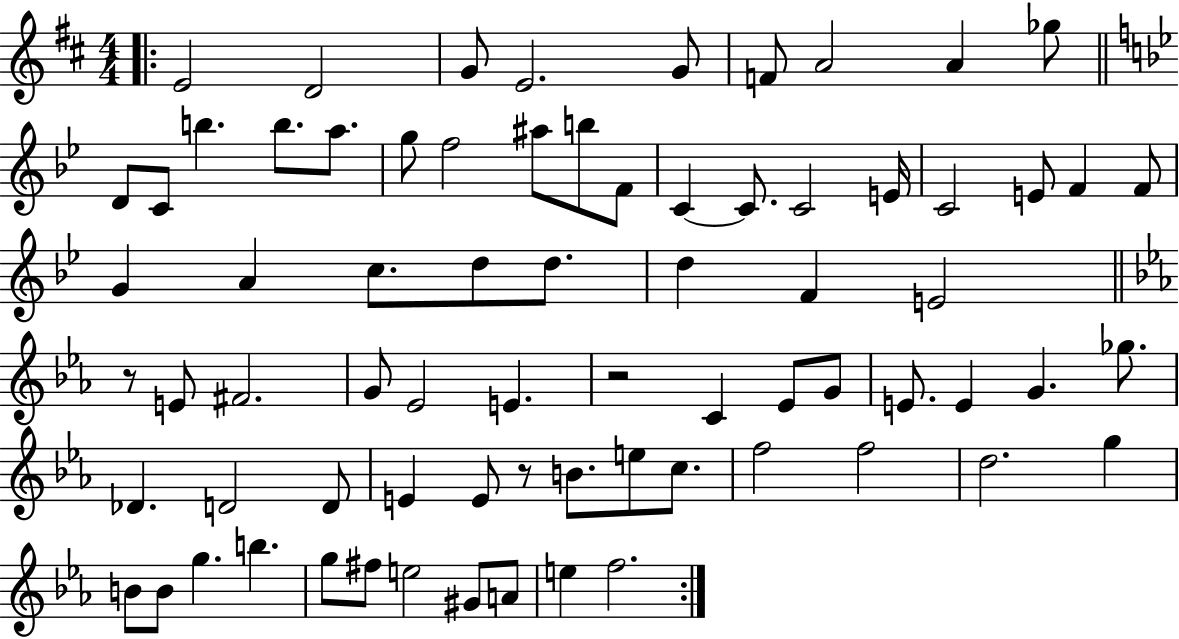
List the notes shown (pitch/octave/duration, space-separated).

E4/h D4/h G4/e E4/h. G4/e F4/e A4/h A4/q Gb5/e D4/e C4/e B5/q. B5/e. A5/e. G5/e F5/h A#5/e B5/e F4/e C4/q C4/e. C4/h E4/s C4/h E4/e F4/q F4/e G4/q A4/q C5/e. D5/e D5/e. D5/q F4/q E4/h R/e E4/e F#4/h. G4/e Eb4/h E4/q. R/h C4/q Eb4/e G4/e E4/e. E4/q G4/q. Gb5/e. Db4/q. D4/h D4/e E4/q E4/e R/e B4/e. E5/e C5/e. F5/h F5/h D5/h. G5/q B4/e B4/e G5/q. B5/q. G5/e F#5/e E5/h G#4/e A4/e E5/q F5/h.